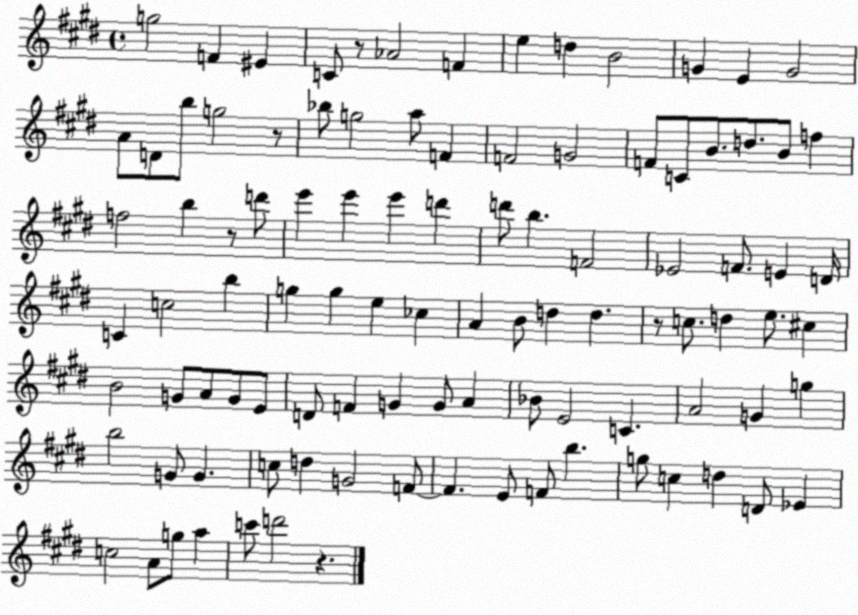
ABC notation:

X:1
T:
M:C
L:1/8
K:E
=g4 =F2 ^E2 | =C z _A4 =F2 | e2 =d2 B4 | =G2 E2 =G4 |
A =D b =g4 z | _b =g4 a =F2 | =F4 =G4 | =F =C B3/2 =d3/2 B =f2 |
=f4 b2 z =d' | e'2 e'2 e'2 =d'2 | =d' b3 =F4 | _E4 =F3/2 =E2 =D/2 |
=C2 =c4 b2 | =g2 =g2 e2 _c2 | A2 B =d2 =d3 | z =c3/2 =d2 e3/2 ^c2 |
B4 =G A =G E | =D =F2 =G2 =G A2 | _B E4 =C3 | A4 =G2 =g2 |
b4 =G =G3 | =c =d2 =G4 =F- | =F3 E =F b3 | =g =c2 =d2 =D _E2 |
=c4 A =g a2 | =c' =d'4 z3 |]